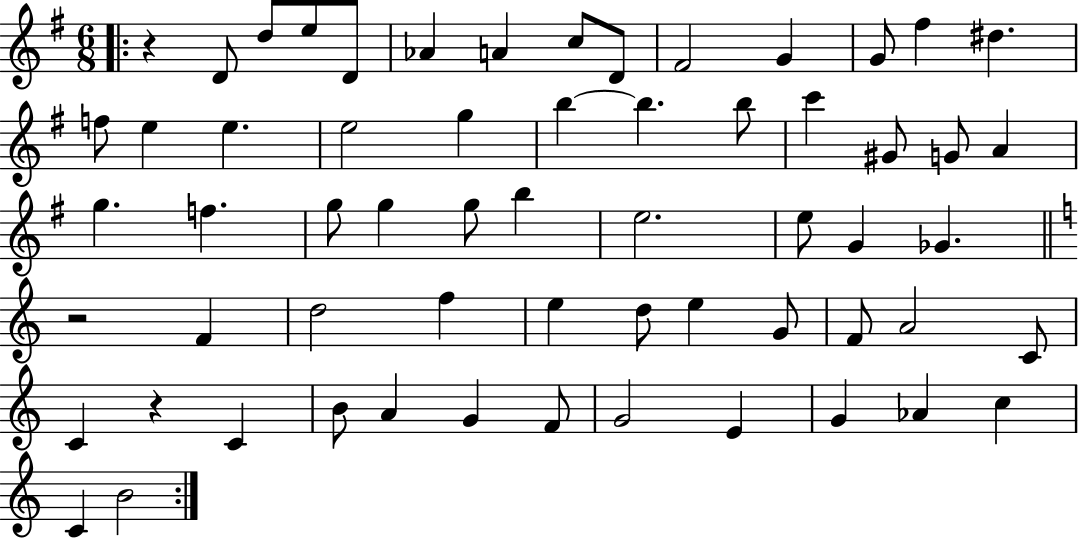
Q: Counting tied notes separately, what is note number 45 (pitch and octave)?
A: C4